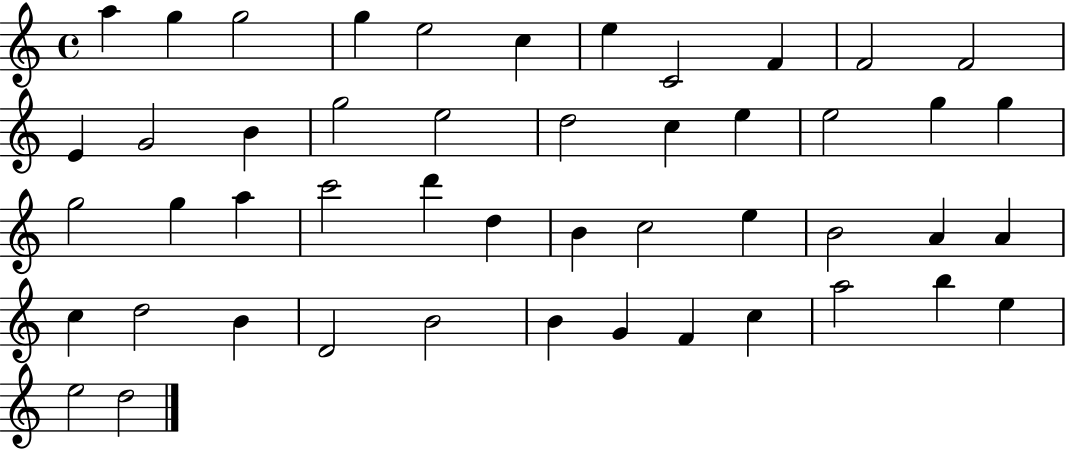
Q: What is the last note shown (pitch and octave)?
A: D5